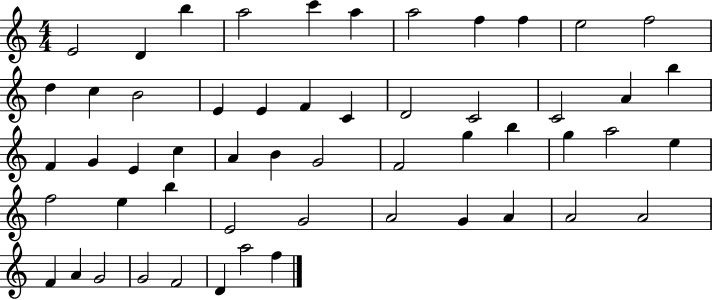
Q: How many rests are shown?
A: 0